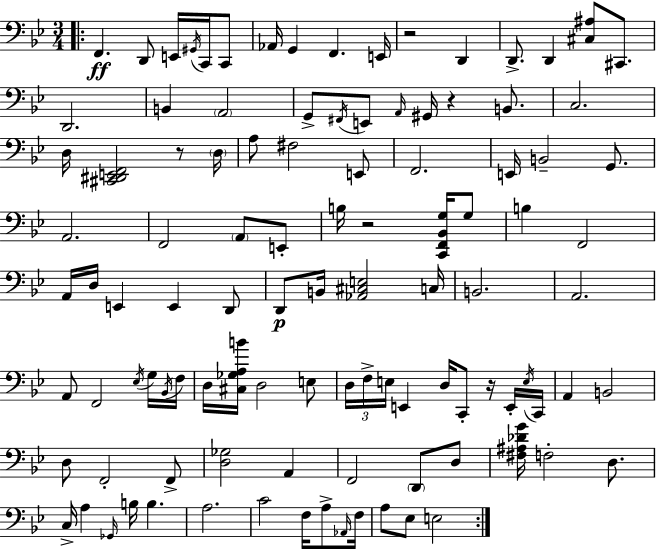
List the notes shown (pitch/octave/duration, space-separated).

F2/q. D2/e E2/s {G#2/s} C2/s C2/e Ab2/s G2/q F2/q. E2/s R/h D2/q D2/e. D2/q [C#3,A#3]/e C#2/e. D2/h. B2/q A2/h G2/e {F#2/s} E2/e {A2/s} G#2/s R/q B2/e. C3/h. D3/s [C#2,D#2,E2,F2]/h R/e D3/s A3/e F#3/h E2/e F2/h. E2/s B2/h G2/e. A2/h. F2/h A2/e E2/e B3/s R/h [C2,F2,Bb2,G3]/s G3/e B3/q F2/h A2/s D3/s E2/q E2/q D2/e D2/e B2/s [Ab2,C#3,E3]/h C3/s B2/h. A2/h. A2/e F2/h {Eb3/s} G3/s {Bb2/s} F3/s D3/s [C#3,Gb3,A3,B4]/s D3/h E3/e 3(D3/s F3/s E3/s) E2/q D3/s C2/e R/s E2/s {E3/s} C2/s A2/q B2/h D3/e F2/h F2/e [D3,Gb3]/h A2/q F2/h D2/e D3/e [F#3,A#3,Db4,G4]/s F3/h D3/e. C3/s A3/q {Gb2/s} B3/s B3/q. A3/h. C4/h F3/s A3/e {Ab2/s} F3/s A3/e Eb3/e E3/h